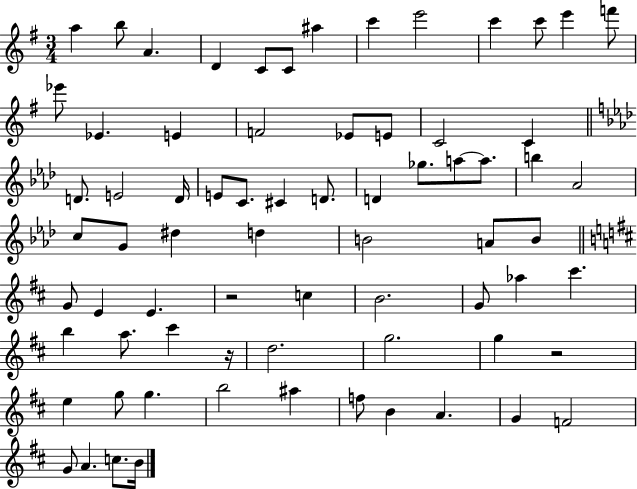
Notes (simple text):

A5/q B5/e A4/q. D4/q C4/e C4/e A#5/q C6/q E6/h C6/q C6/e E6/q F6/e Eb6/e Eb4/q. E4/q F4/h Eb4/e E4/e C4/h C4/q D4/e. E4/h D4/s E4/e C4/e. C#4/q D4/e. D4/q Gb5/e. A5/e A5/e. B5/q Ab4/h C5/e G4/e D#5/q D5/q B4/h A4/e B4/e G4/e E4/q E4/q. R/h C5/q B4/h. G4/e Ab5/q C#6/q. B5/q A5/e. C#6/q R/s D5/h. G5/h. G5/q R/h E5/q G5/e G5/q. B5/h A#5/q F5/e B4/q A4/q. G4/q F4/h G4/e A4/q. C5/e. B4/s